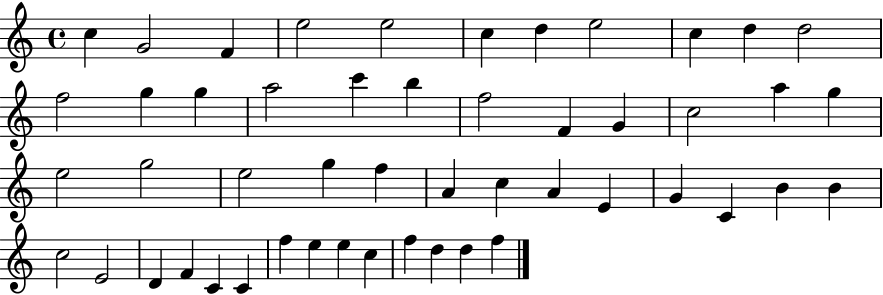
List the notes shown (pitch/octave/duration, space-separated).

C5/q G4/h F4/q E5/h E5/h C5/q D5/q E5/h C5/q D5/q D5/h F5/h G5/q G5/q A5/h C6/q B5/q F5/h F4/q G4/q C5/h A5/q G5/q E5/h G5/h E5/h G5/q F5/q A4/q C5/q A4/q E4/q G4/q C4/q B4/q B4/q C5/h E4/h D4/q F4/q C4/q C4/q F5/q E5/q E5/q C5/q F5/q D5/q D5/q F5/q